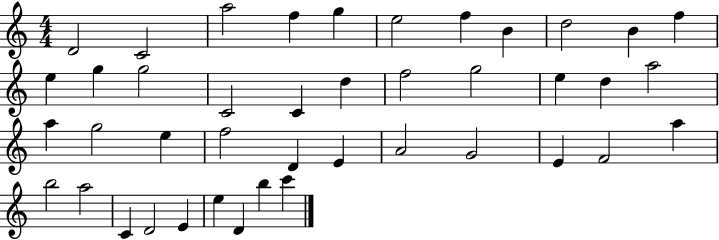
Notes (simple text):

D4/h C4/h A5/h F5/q G5/q E5/h F5/q B4/q D5/h B4/q F5/q E5/q G5/q G5/h C4/h C4/q D5/q F5/h G5/h E5/q D5/q A5/h A5/q G5/h E5/q F5/h D4/q E4/q A4/h G4/h E4/q F4/h A5/q B5/h A5/h C4/q D4/h E4/q E5/q D4/q B5/q C6/q